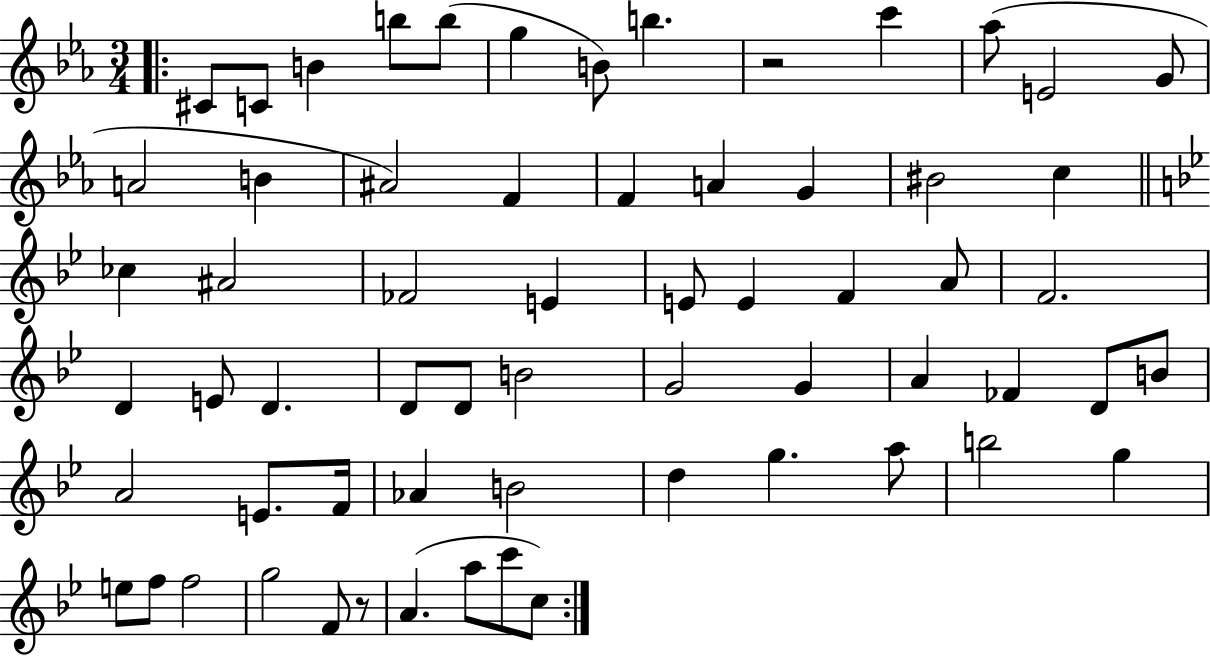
C#4/e C4/e B4/q B5/e B5/e G5/q B4/e B5/q. R/h C6/q Ab5/e E4/h G4/e A4/h B4/q A#4/h F4/q F4/q A4/q G4/q B#4/h C5/q Cb5/q A#4/h Fb4/h E4/q E4/e E4/q F4/q A4/e F4/h. D4/q E4/e D4/q. D4/e D4/e B4/h G4/h G4/q A4/q Fb4/q D4/e B4/e A4/h E4/e. F4/s Ab4/q B4/h D5/q G5/q. A5/e B5/h G5/q E5/e F5/e F5/h G5/h F4/e R/e A4/q. A5/e C6/e C5/e